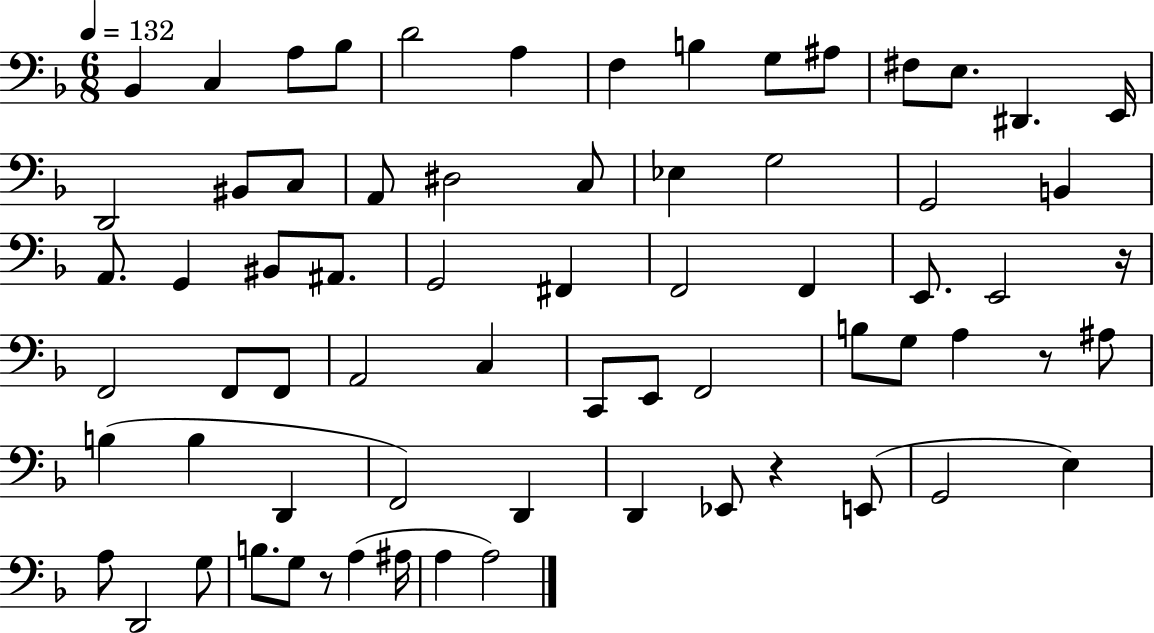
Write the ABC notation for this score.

X:1
T:
M:6/8
L:1/8
Q:1/4=132
K:F clef=bass
B,,2 C,2 A, B, | D4 A,2 | F,2 =B,2 G, ^A, | ^F, E,3/2 ^D,,3 E,,/2 |
D,,4 ^B,, C, | A,, ^D,4 C, | _E,2 G,4 | G,,4 =B,,2 |
A,,3/2 G,,2 ^B,, ^A,,3/2 | G,,4 ^F,,2 | F,,4 F,,2 | E,,3/2 E,,4 z/2 |
F,,4 F,, F,, | A,,4 C,2 | C,, E,, F,,4 | =B, G, A,2 z ^A, |
(=B,2 =B,2 D,,2 | F,,4) D,,2 | D,,2 _E,, z2 (=E,, | G,,4 E,2) |
A, D,,4 G, | =B,3/2 G, z (A,2 ^A,/2 | A,2 A,4) |]